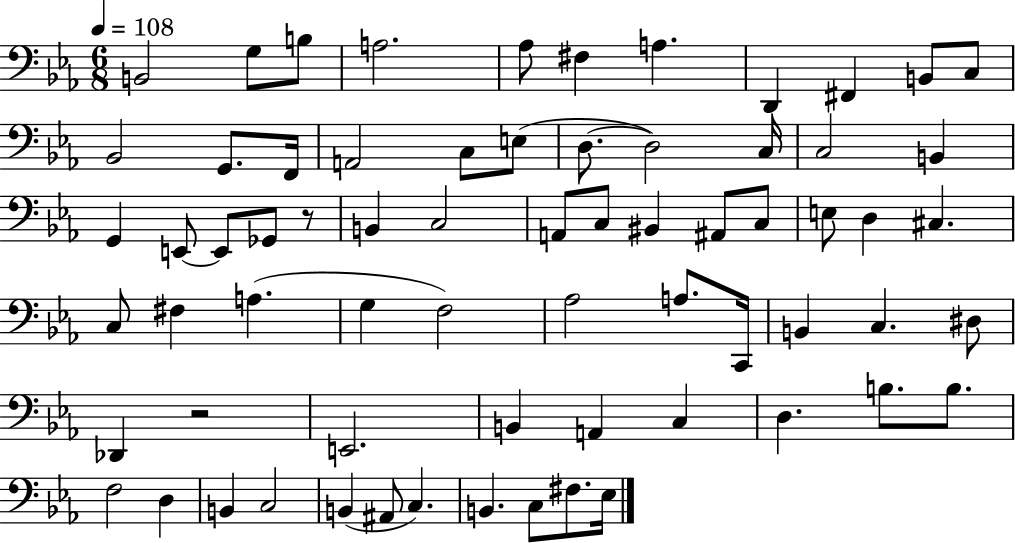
B2/h G3/e B3/e A3/h. Ab3/e F#3/q A3/q. D2/q F#2/q B2/e C3/e Bb2/h G2/e. F2/s A2/h C3/e E3/e D3/e. D3/h C3/s C3/h B2/q G2/q E2/e E2/e Gb2/e R/e B2/q C3/h A2/e C3/e B#2/q A#2/e C3/e E3/e D3/q C#3/q. C3/e F#3/q A3/q. G3/q F3/h Ab3/h A3/e. C2/s B2/q C3/q. D#3/e Db2/q R/h E2/h. B2/q A2/q C3/q D3/q. B3/e. B3/e. F3/h D3/q B2/q C3/h B2/q A#2/e C3/q. B2/q. C3/e F#3/e. Eb3/s